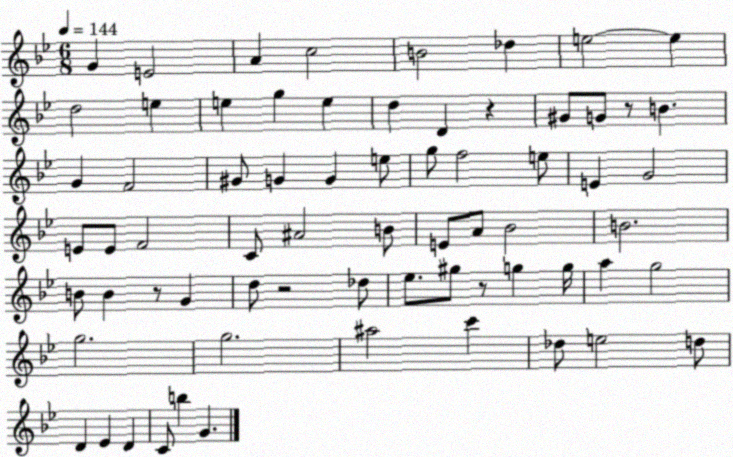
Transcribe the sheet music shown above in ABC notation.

X:1
T:
M:6/8
L:1/8
Q:1/4=144
K:Bb
G2 =E4 | A2 c4 | =B4 _d2 | =e4- =e2 |
d4 =e2 | =e2 g2 =e2 | d2 D2 z2 | ^G =G z =B3 |
G2 F4 | ^G =G2 =G2 =e | g f4 =e | =E2 G4 |
=E =E F4 | C ^A4 =B | =E A B4 | =B6 |
=B =B2 z G2 | d z4 _d | e3/2 ^g z =g2 =g/2 | a2 g4 |
g6 | g6 | ^a4 c'2 | _d =e4 =d |
D2 E2 D2 | C =b2 G3 |]